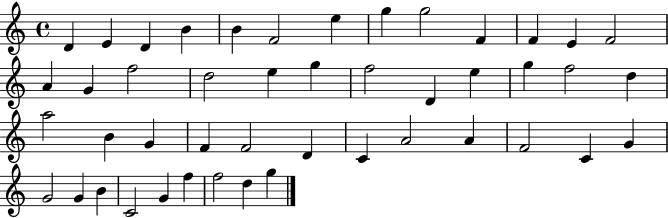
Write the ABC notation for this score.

X:1
T:
M:C
L:1/8
K:C
D2 E2 D2 B2 | B2 F4 e2 | g2 g4 F2 | F2 E2 F4 |
A2 G2 f4 | d4 e2 g2 | f4 D2 e2 | g2 f4 d2 |
a4 B2 G2 | F2 F4 D2 | C2 A4 A2 | F4 C2 G2 |
G4 G2 B2 | C4 G2 f2 | f4 d2 g2 |]